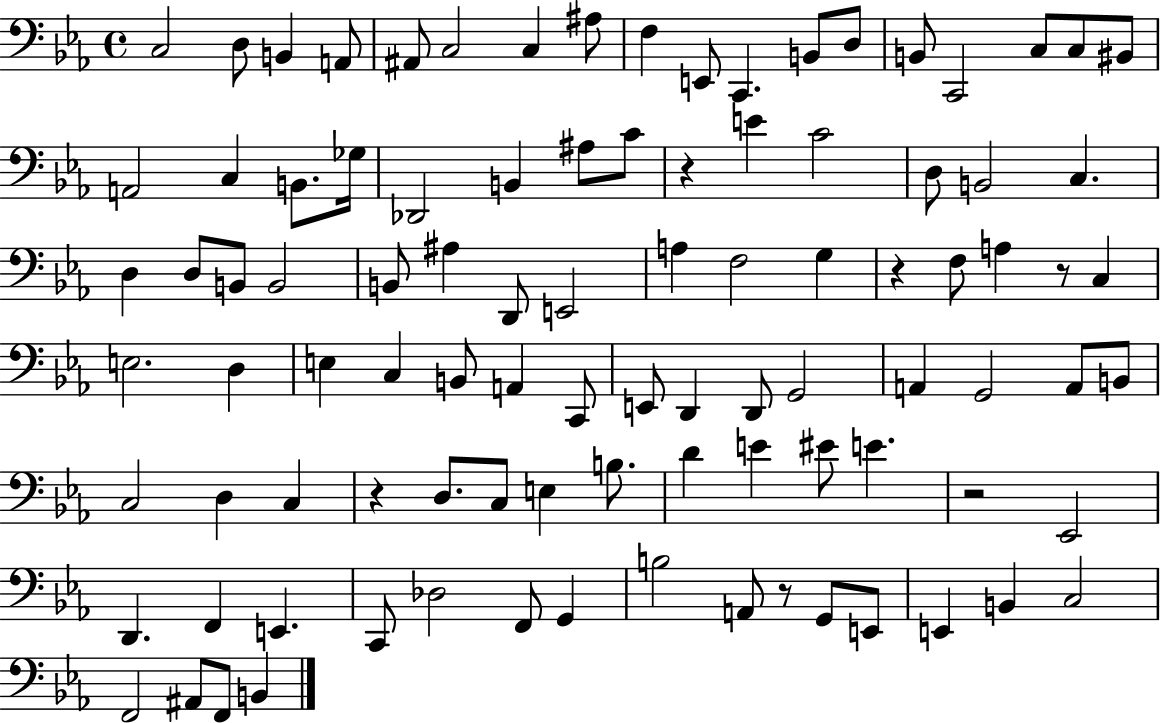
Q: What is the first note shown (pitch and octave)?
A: C3